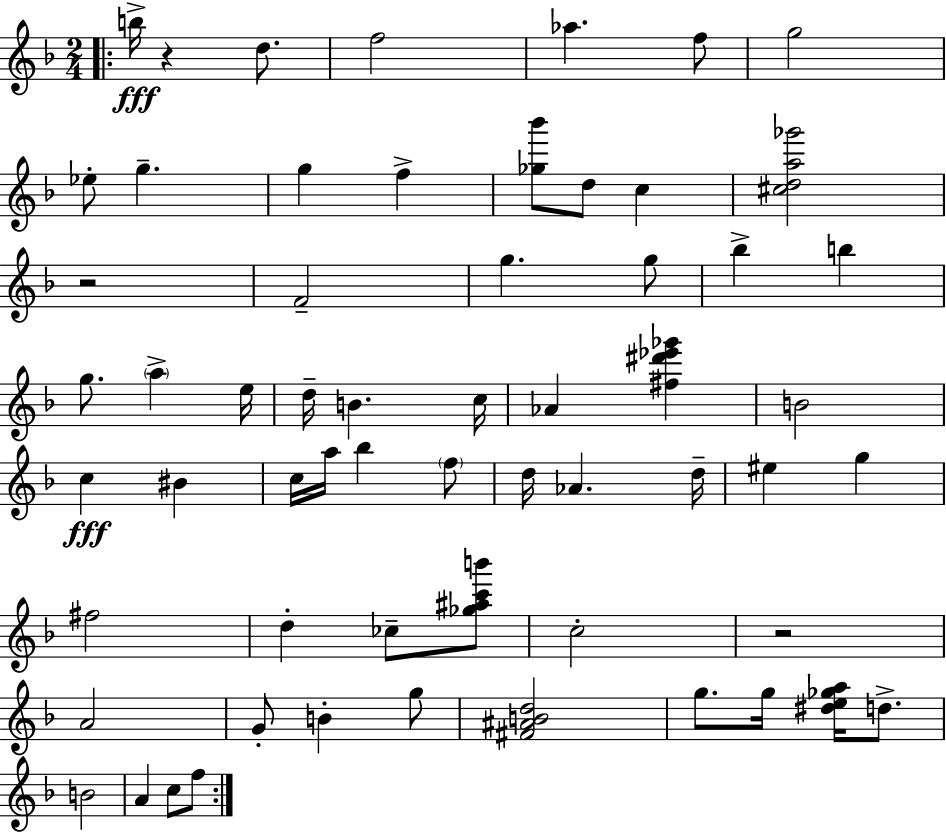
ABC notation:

X:1
T:
M:2/4
L:1/8
K:F
|: !fff!!accent!=b/2 z2 d3/2 | f4 | _a3 f | g4 |
._e !tenuto!g3 | g2 !accent!f2 | [_gb'] d c2 | [^cda_g']4 |
z4 | !tenuto!F4 | g3 g | !accent!b2 =b2 |
g3/2 !accent!a2 e/2 | !tenuto!d/2 =B3 c/2 | _A2 [^f^d'_e'_g']2 | =B4 |
!fff!c2 ^B2 | c/2 a/2 b2 f | d/2 _A3 !tenuto!d/2 | ^e2 g2 |
^f4 | .d2 !tenuto!_c [_g^a=c'=b'] | .c4 | z4 |
A4 | .G .=B2 g | [^F^A=Bd]4 | g3/2 g/2 [^de_ga]/2 !accent!=d3/2 |
=B4 | A2 c f :|